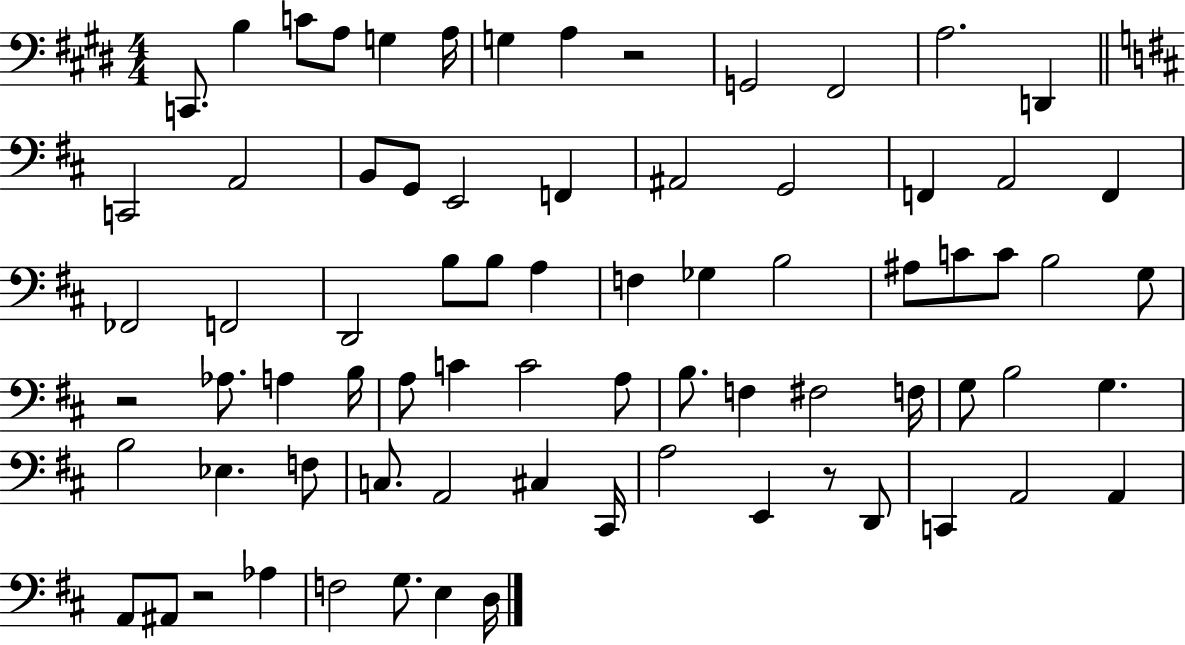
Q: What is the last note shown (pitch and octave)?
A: D3